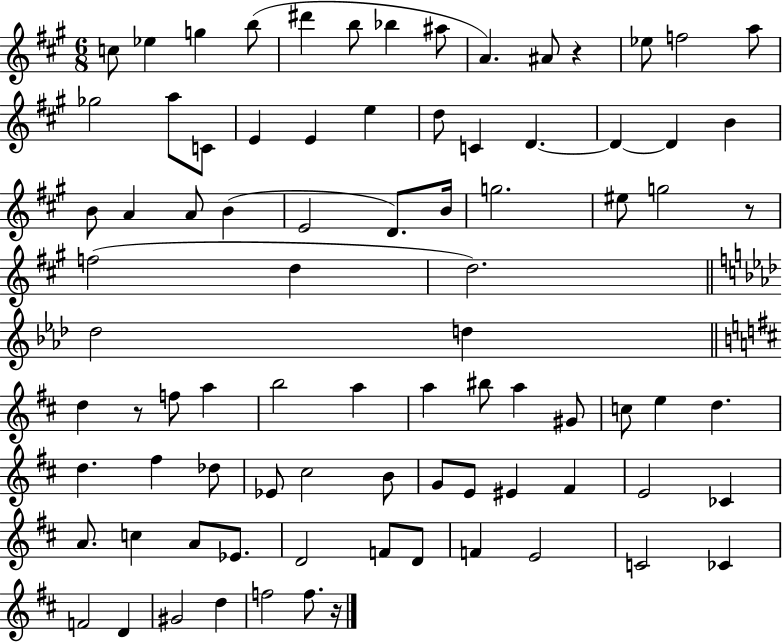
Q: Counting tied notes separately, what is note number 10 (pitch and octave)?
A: A#4